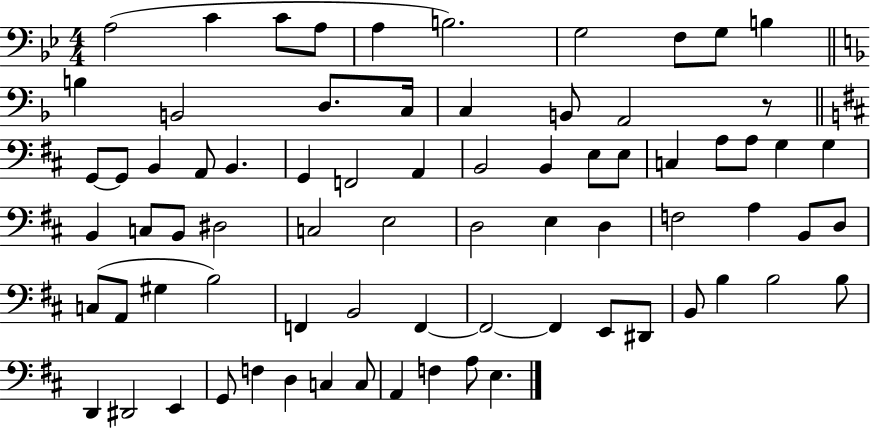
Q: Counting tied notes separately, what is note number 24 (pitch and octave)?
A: F2